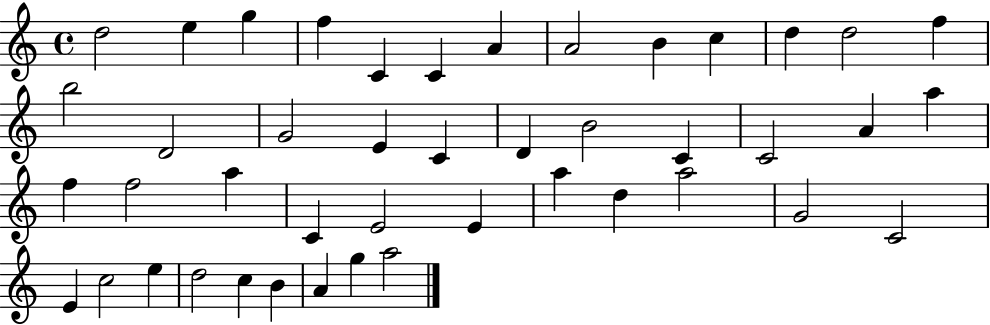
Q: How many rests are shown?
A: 0